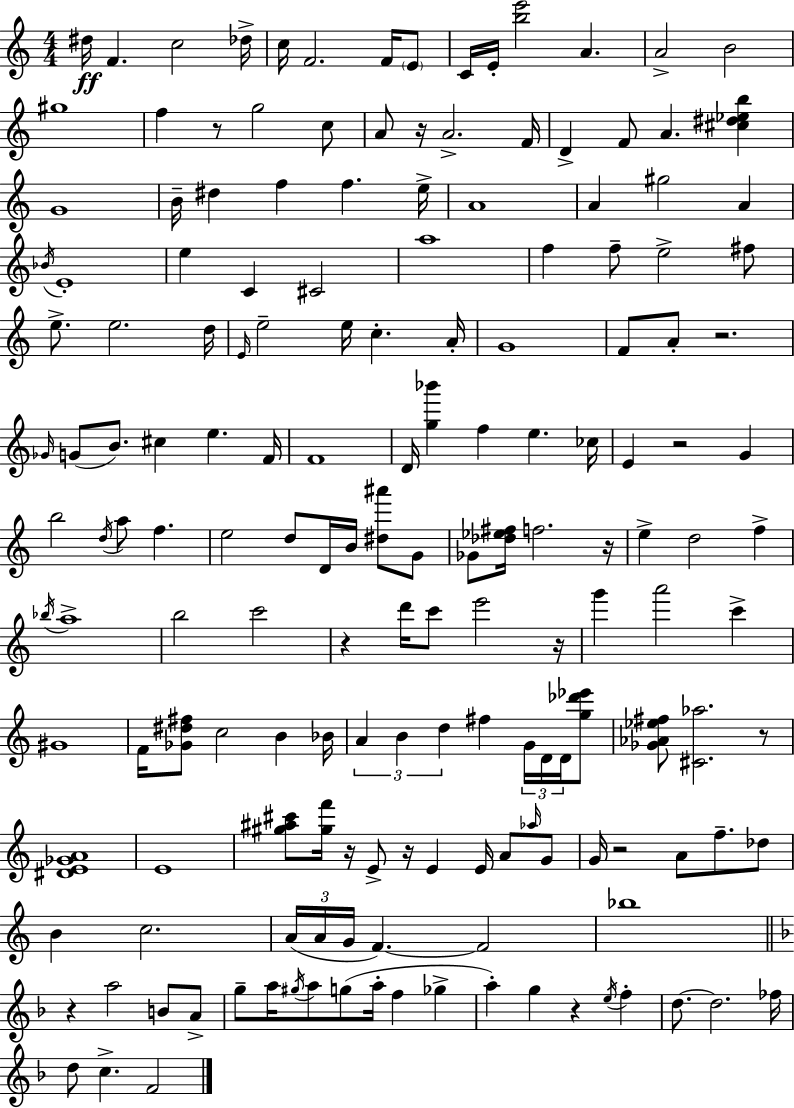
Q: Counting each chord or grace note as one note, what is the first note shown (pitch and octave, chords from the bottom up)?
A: D#5